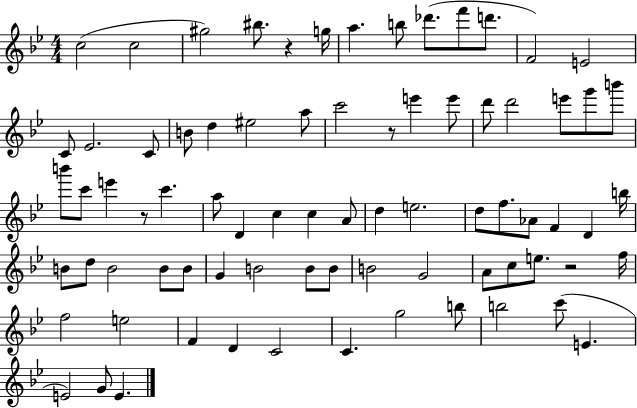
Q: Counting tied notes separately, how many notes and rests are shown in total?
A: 77